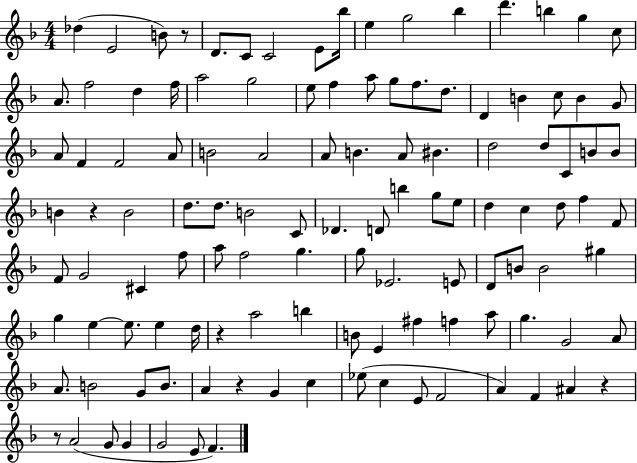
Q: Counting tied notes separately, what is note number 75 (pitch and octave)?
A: B4